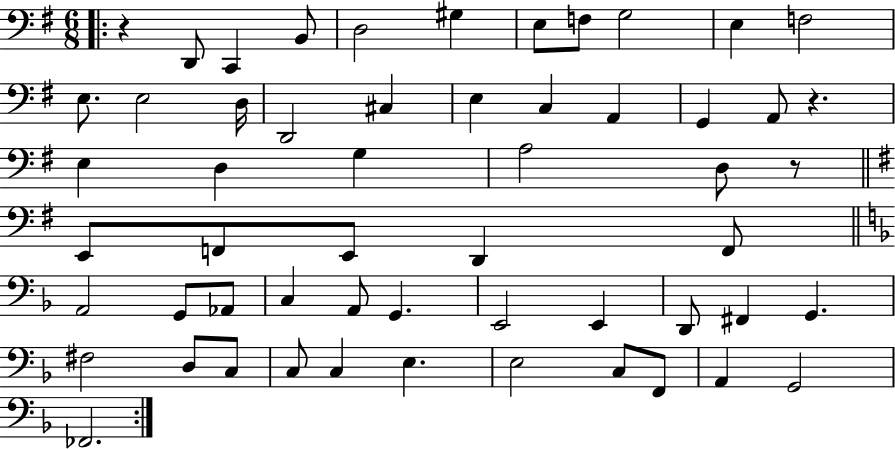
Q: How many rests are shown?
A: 3